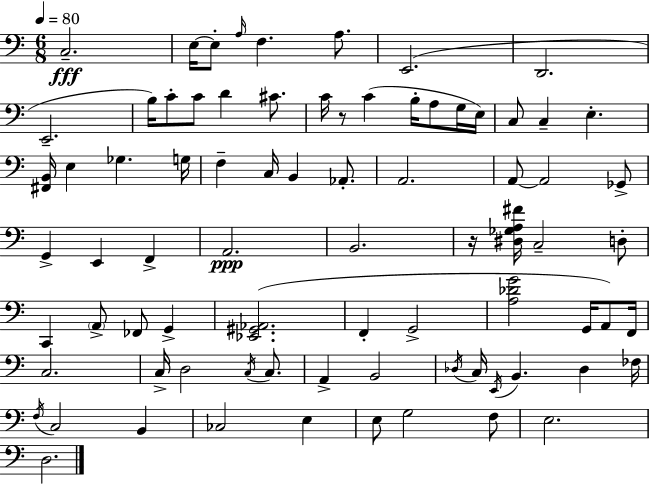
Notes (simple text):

C3/h. E3/s E3/e {A3/s} F3/q. A3/e. E2/h. D2/h. E2/h. B3/s C4/e C4/e D4/q C#4/e. C4/s R/e C4/q B3/s A3/e G3/s E3/s C3/e C3/q E3/q. [F#2,B2]/s E3/q Gb3/q. G3/s F3/q C3/s B2/q Ab2/e. A2/h. A2/e A2/h Gb2/e G2/q E2/q F2/q A2/h. B2/h. R/s [D#3,Gb3,A3,F#4]/s C3/h D3/e C2/q A2/e Fb2/e G2/q [Eb2,G#2,Ab2]/h. F2/q G2/h [A3,Db4,G4]/h G2/s A2/e F2/s C3/h. C3/s D3/h {C3/s} C3/e. A2/q B2/h {Db3/s} C3/s {E2/s} B2/q. Db3/q Fb3/s {F3/s} C3/h B2/q Cb3/h E3/q E3/e G3/h F3/e E3/h. D3/h.